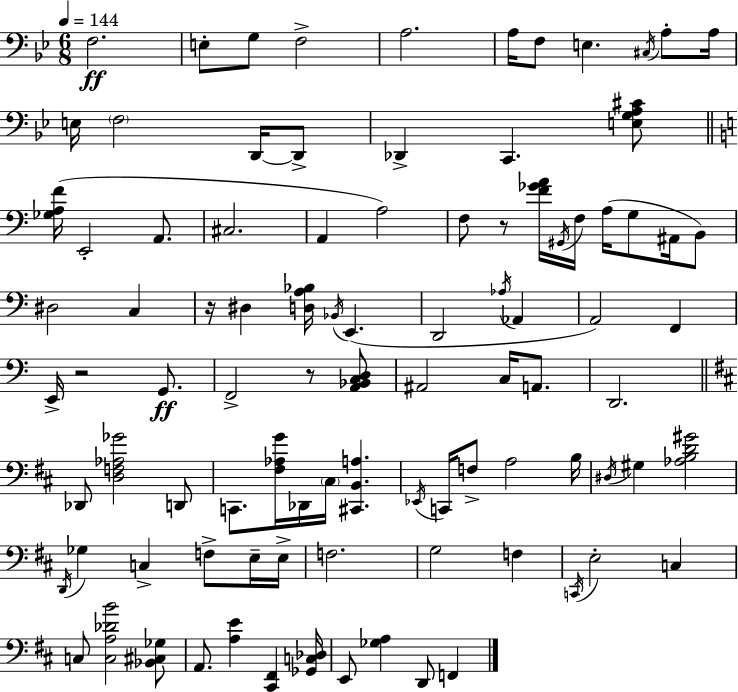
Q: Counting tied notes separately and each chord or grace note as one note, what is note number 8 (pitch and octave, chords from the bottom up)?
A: E3